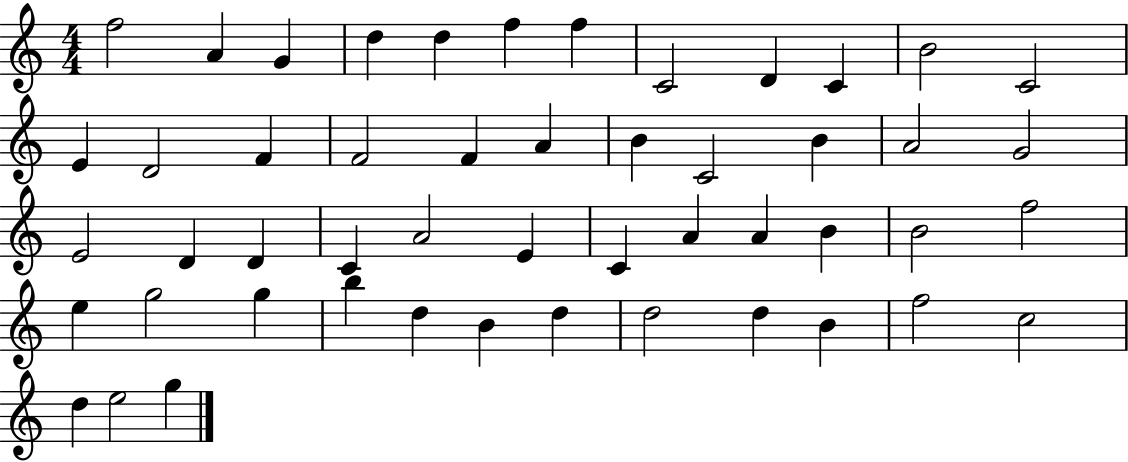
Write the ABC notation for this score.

X:1
T:
M:4/4
L:1/8
K:C
f4 A2 G2 | d2 d2 f2 f2 | C4 D2 C2 | B4 C4 |
E2 D4 F2 | F4 F2 A2 | B2 C4 B2 | A4 G4 |
E4 D2 D2 | C2 A4 E2 | C2 A2 A2 B2 | B4 f4 |
e2 g4 g2 | b2 d2 B2 d2 | d4 d2 B2 | f4 c4 |
d2 e4 g2 |]